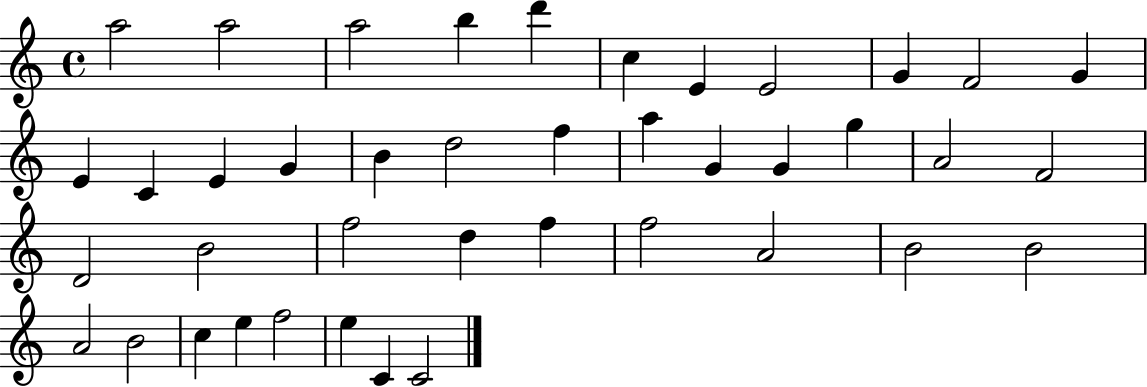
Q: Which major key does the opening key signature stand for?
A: C major